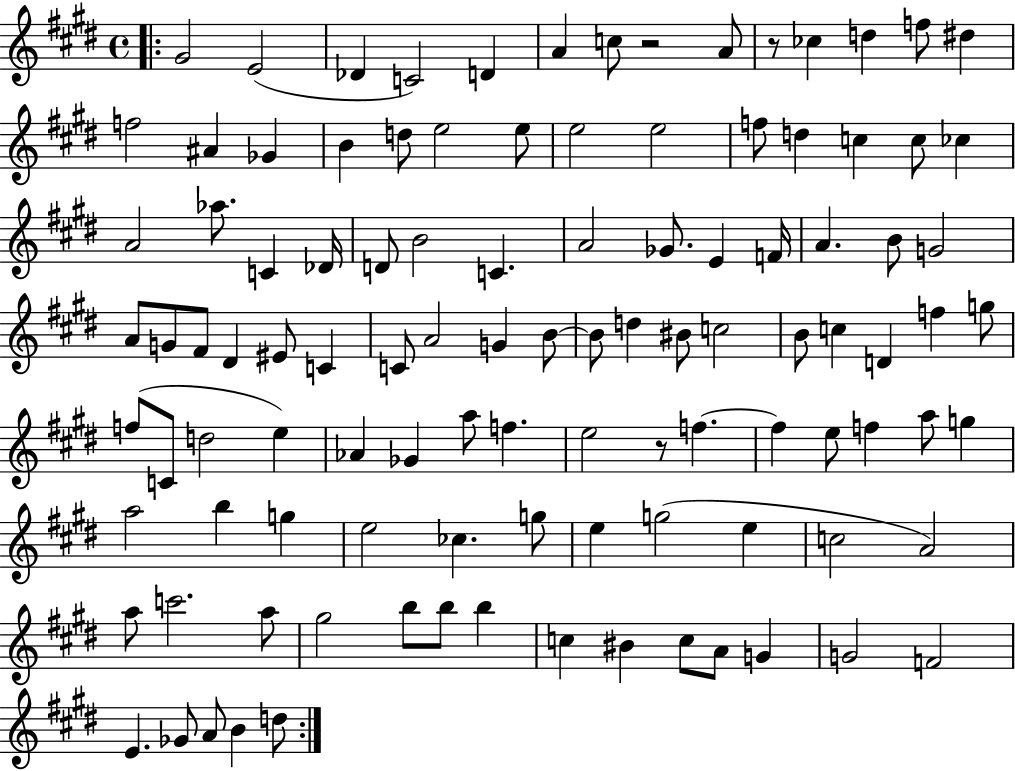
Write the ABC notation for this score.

X:1
T:
M:C
L:1/8
K:E
|: G4 (E4 | _D2 =C4) =D2 | A2 =c z4 A | z _c2 =d2 =f ^d2 |
=f4 ^A2 _G2 | B2 =d e4 e | e4 e4 | =f =d2 =c2 =c _c2 |
A4 _a3/2 =C2 _D/2 | =D B4 =C3 | A4 _G3/2 E2 =F/2 | A3 B =G4 |
A =G F D2 ^E =C2 | =C A4 =G2 B- | B =d2 ^B =c4 | B =c2 =D2 =f2 =g |
(=f =C =d4 e2) | _A2 _G2 =a =f3 | e4 z =f3- | =f2 e =f2 a =g2 |
a4 b2 =g2 | e4 _c3 =g | e2 (=g4 e2 | =c4 A4) |
a =c'6 a | g4 b b b2 | =c2 ^B2 =c A =G2 | =G4 =F4 |
E3 _G A B2 =d :|